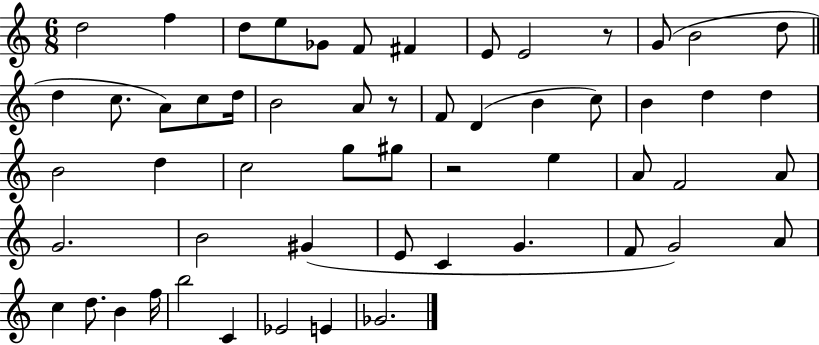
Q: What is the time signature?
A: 6/8